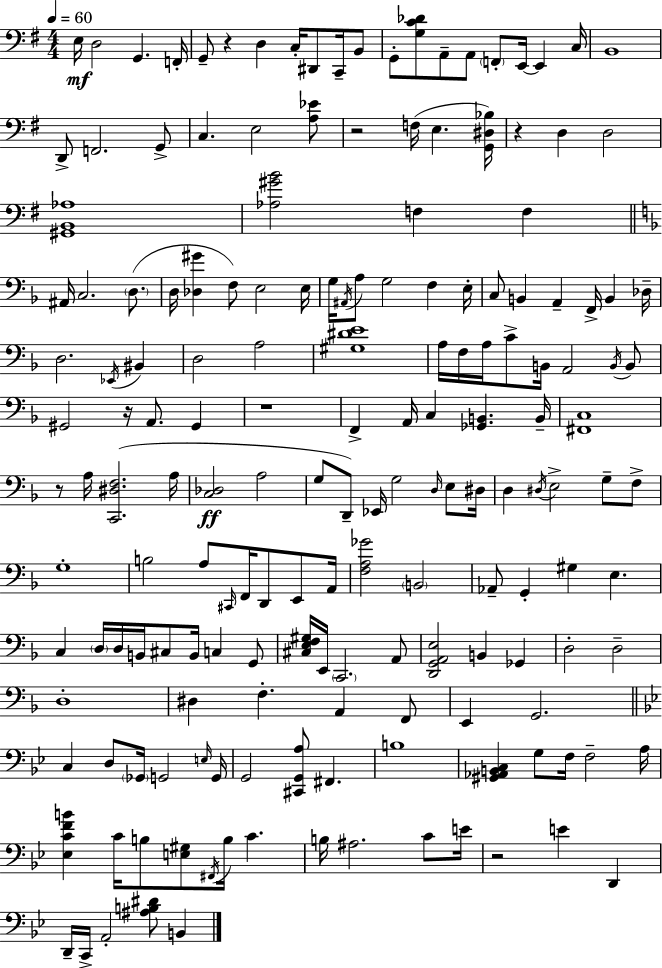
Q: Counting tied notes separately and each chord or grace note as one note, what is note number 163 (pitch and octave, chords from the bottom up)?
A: A2